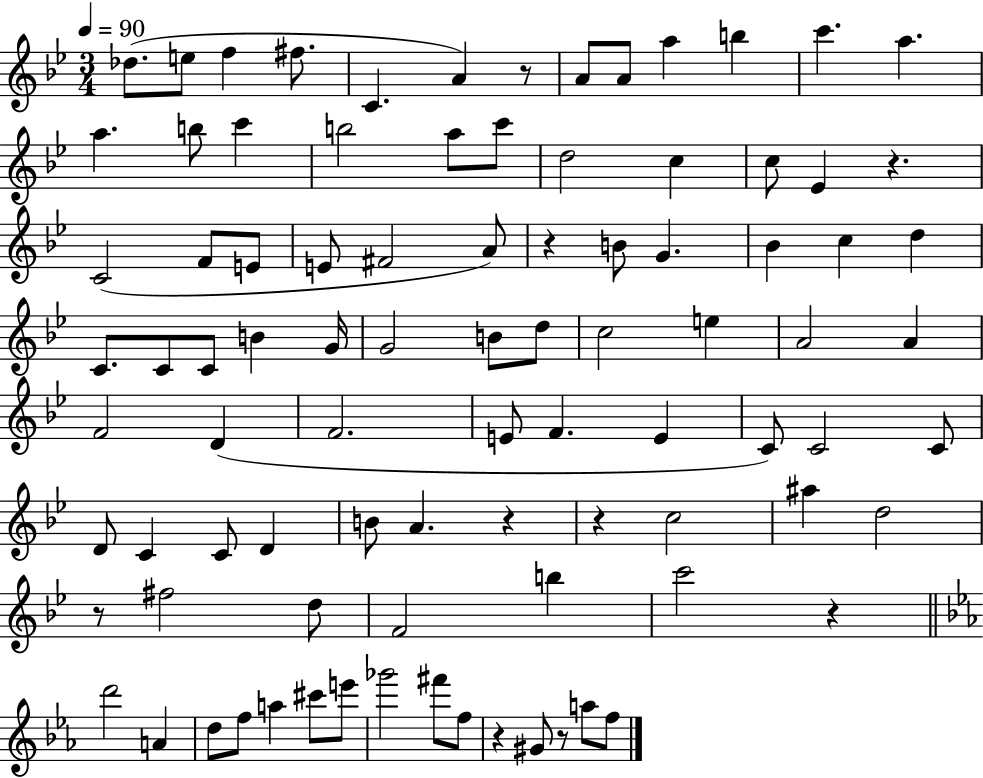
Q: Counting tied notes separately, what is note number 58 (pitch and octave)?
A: D4